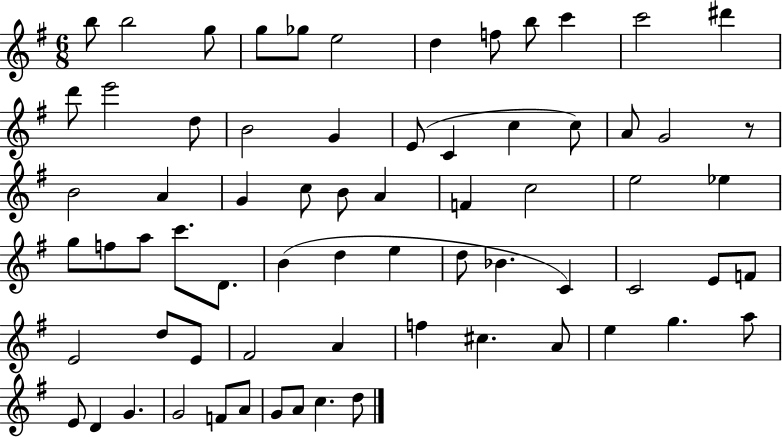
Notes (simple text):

B5/e B5/h G5/e G5/e Gb5/e E5/h D5/q F5/e B5/e C6/q C6/h D#6/q D6/e E6/h D5/e B4/h G4/q E4/e C4/q C5/q C5/e A4/e G4/h R/e B4/h A4/q G4/q C5/e B4/e A4/q F4/q C5/h E5/h Eb5/q G5/e F5/e A5/e C6/e. D4/e. B4/q D5/q E5/q D5/e Bb4/q. C4/q C4/h E4/e F4/e E4/h D5/e E4/e F#4/h A4/q F5/q C#5/q. A4/e E5/q G5/q. A5/e E4/e D4/q G4/q. G4/h F4/e A4/e G4/e A4/e C5/q. D5/e